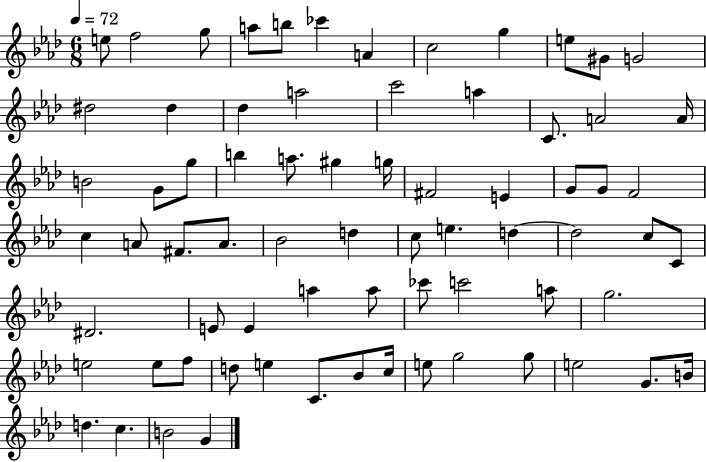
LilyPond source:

{
  \clef treble
  \numericTimeSignature
  \time 6/8
  \key aes \major
  \tempo 4 = 72
  e''8 f''2 g''8 | a''8 b''8 ces'''4 a'4 | c''2 g''4 | e''8 gis'8 g'2 | \break dis''2 dis''4 | des''4 a''2 | c'''2 a''4 | c'8. a'2 a'16 | \break b'2 g'8 g''8 | b''4 a''8. gis''4 g''16 | fis'2 e'4 | g'8 g'8 f'2 | \break c''4 a'8 fis'8. a'8. | bes'2 d''4 | c''8 e''4. d''4~ | d''2 c''8 c'8 | \break dis'2. | e'8 e'4 a''4 a''8 | ces'''8 c'''2 a''8 | g''2. | \break e''2 e''8 f''8 | d''8 e''4 c'8. bes'8 c''16 | e''8 g''2 g''8 | e''2 g'8. b'16 | \break d''4. c''4. | b'2 g'4 | \bar "|."
}